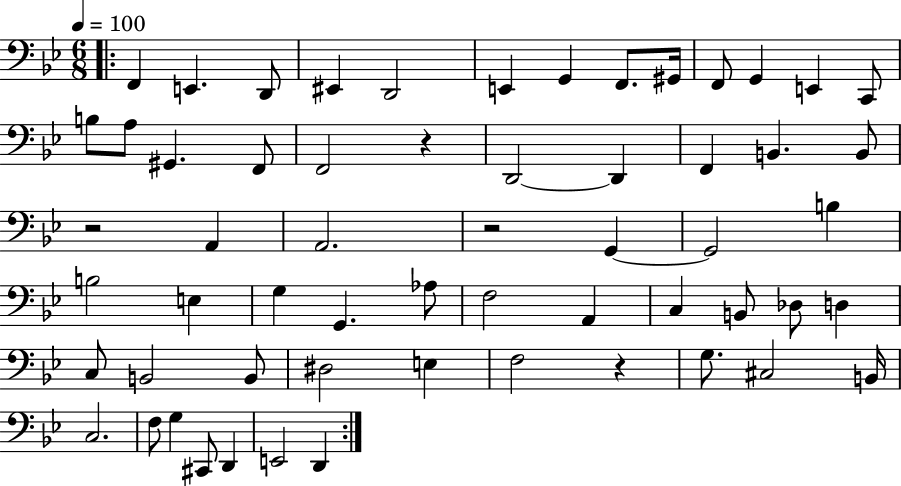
{
  \clef bass
  \numericTimeSignature
  \time 6/8
  \key bes \major
  \tempo 4 = 100
  \repeat volta 2 { \bar ".|:" f,4 e,4. d,8 | eis,4 d,2 | e,4 g,4 f,8. gis,16 | f,8 g,4 e,4 c,8 | \break b8 a8 gis,4. f,8 | f,2 r4 | d,2~ d,4 | f,4 b,4. b,8 | \break r2 a,4 | a,2. | r2 g,4~ | g,2 b4 | \break b2 e4 | g4 g,4. aes8 | f2 a,4 | c4 b,8 des8 d4 | \break c8 b,2 b,8 | dis2 e4 | f2 r4 | g8. cis2 b,16 | \break c2. | f8 g4 cis,8 d,4 | e,2 d,4 | }
}